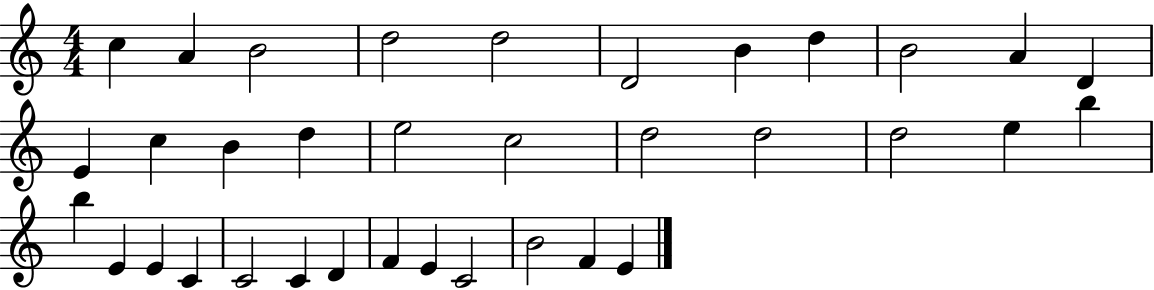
{
  \clef treble
  \numericTimeSignature
  \time 4/4
  \key c \major
  c''4 a'4 b'2 | d''2 d''2 | d'2 b'4 d''4 | b'2 a'4 d'4 | \break e'4 c''4 b'4 d''4 | e''2 c''2 | d''2 d''2 | d''2 e''4 b''4 | \break b''4 e'4 e'4 c'4 | c'2 c'4 d'4 | f'4 e'4 c'2 | b'2 f'4 e'4 | \break \bar "|."
}